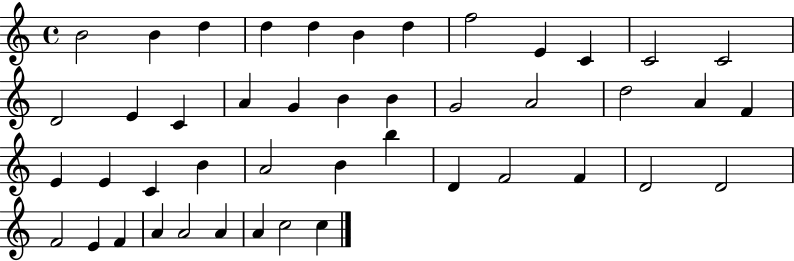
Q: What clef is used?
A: treble